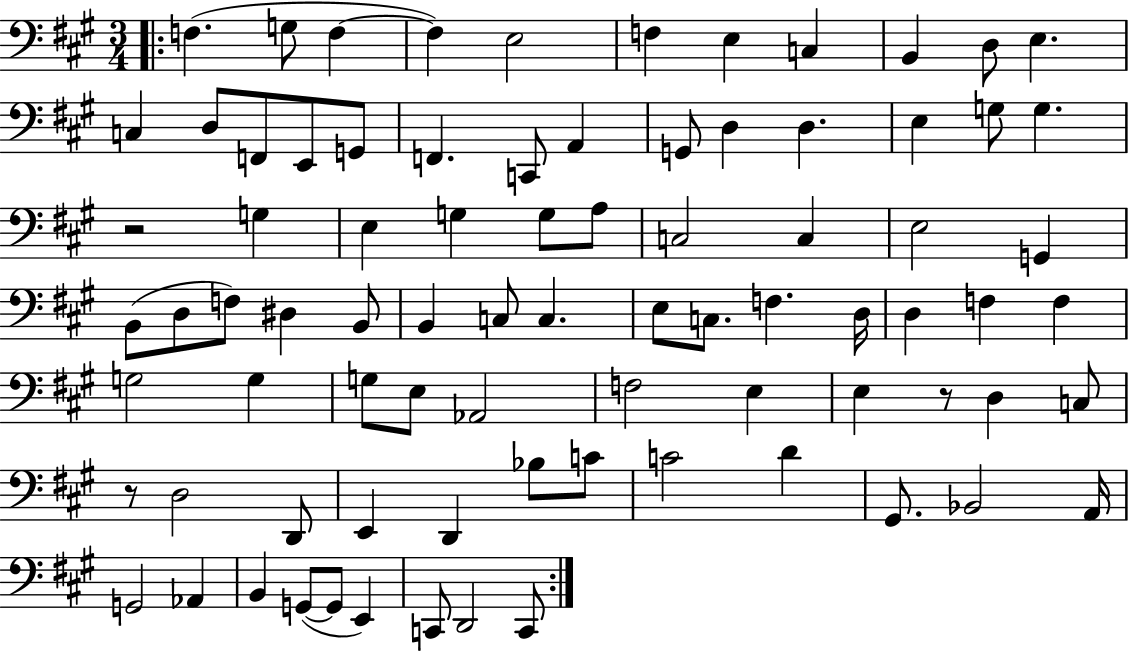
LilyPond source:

{
  \clef bass
  \numericTimeSignature
  \time 3/4
  \key a \major
  \repeat volta 2 { \bar ".|:" f4.( g8 f4~ | f4) e2 | f4 e4 c4 | b,4 d8 e4. | \break c4 d8 f,8 e,8 g,8 | f,4. c,8 a,4 | g,8 d4 d4. | e4 g8 g4. | \break r2 g4 | e4 g4 g8 a8 | c2 c4 | e2 g,4 | \break b,8( d8 f8) dis4 b,8 | b,4 c8 c4. | e8 c8. f4. d16 | d4 f4 f4 | \break g2 g4 | g8 e8 aes,2 | f2 e4 | e4 r8 d4 c8 | \break r8 d2 d,8 | e,4 d,4 bes8 c'8 | c'2 d'4 | gis,8. bes,2 a,16 | \break g,2 aes,4 | b,4 g,8~( g,8 e,4) | c,8 d,2 c,8 | }
}